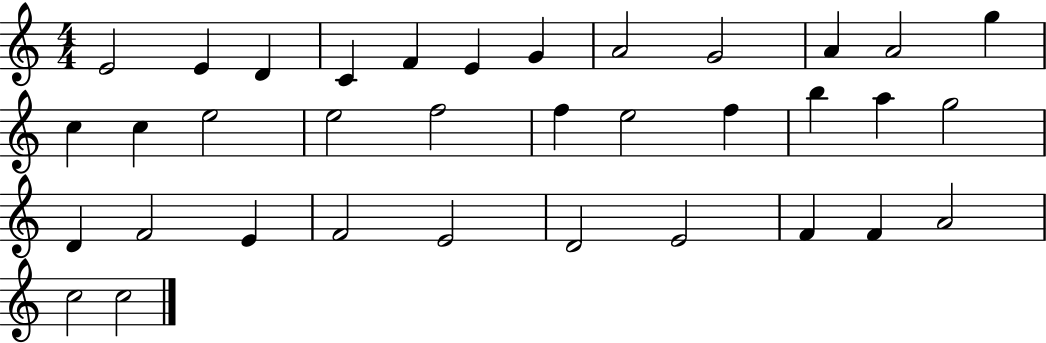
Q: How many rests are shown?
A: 0